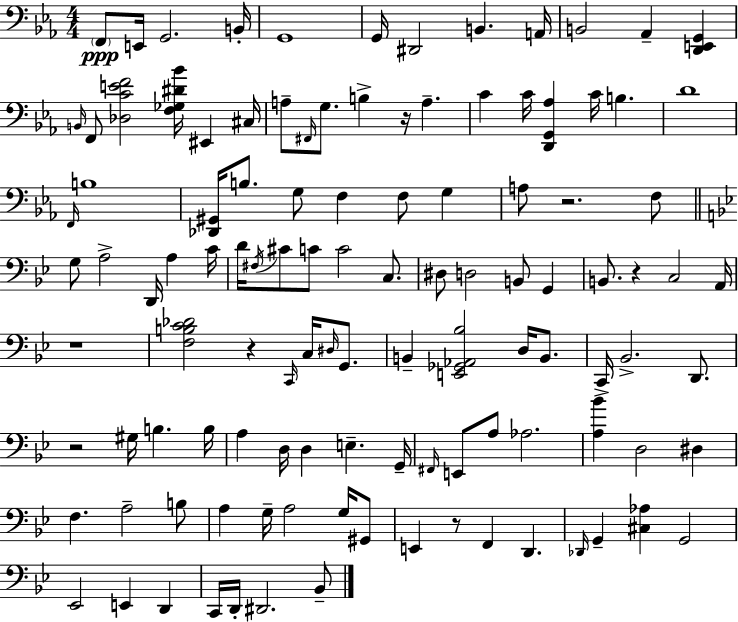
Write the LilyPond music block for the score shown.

{
  \clef bass
  \numericTimeSignature
  \time 4/4
  \key c \minor
  \parenthesize f,8\ppp e,16 g,2. b,16-. | g,1 | g,16 dis,2 b,4. a,16 | b,2 aes,4-- <d, e, g,>4 | \break \grace { b,16 } f,8 <des c' e' f'>2 <f ges dis' bes'>16 eis,4 cis16 | a8-- \grace { fis,16 } g8. b4-> r16 a4.-- | c'4 c'16 <d, g, aes>4 c'16 b4. | d'1 | \break \grace { f,16 } b1 | <des, gis,>16 b8. g8 f4 f8 g4 | a8 r2. f8 | \bar "||" \break \key bes \major g8 a2-> d,16 a4 c'16 | d'16 \acciaccatura { fis16 } cis'8 c'8 c'2 c8. | dis8 d2 b,8 g,4 | b,8. r4 c2 a,16 | \break r1 | <f b c' des'>2 r4 \grace { c,16 } c16 \grace { dis16 } g,8. | b,4-- <e, ges, aes, bes>2 d16 b,8. | c,16-> bes,2.-> d,8. | \break r2 gis16 b4. b16 | a4 d16 d4 e4.-- g,16-- | \grace { fis,16 } e,8 a8 aes2. | <a bes'>4 d2 dis4 | \break f4. a2-- b8 | a4 g16-- a2 g16 gis,8 | e,4 r8 f,4 d,4. | \grace { des,16 } g,4-- <cis aes>4 g,2 | \break ees,2 e,4 d,4 | c,16 d,16-. dis,2. bes,8-- | \bar "|."
}